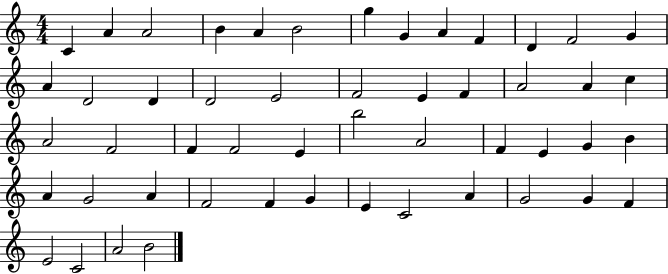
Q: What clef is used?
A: treble